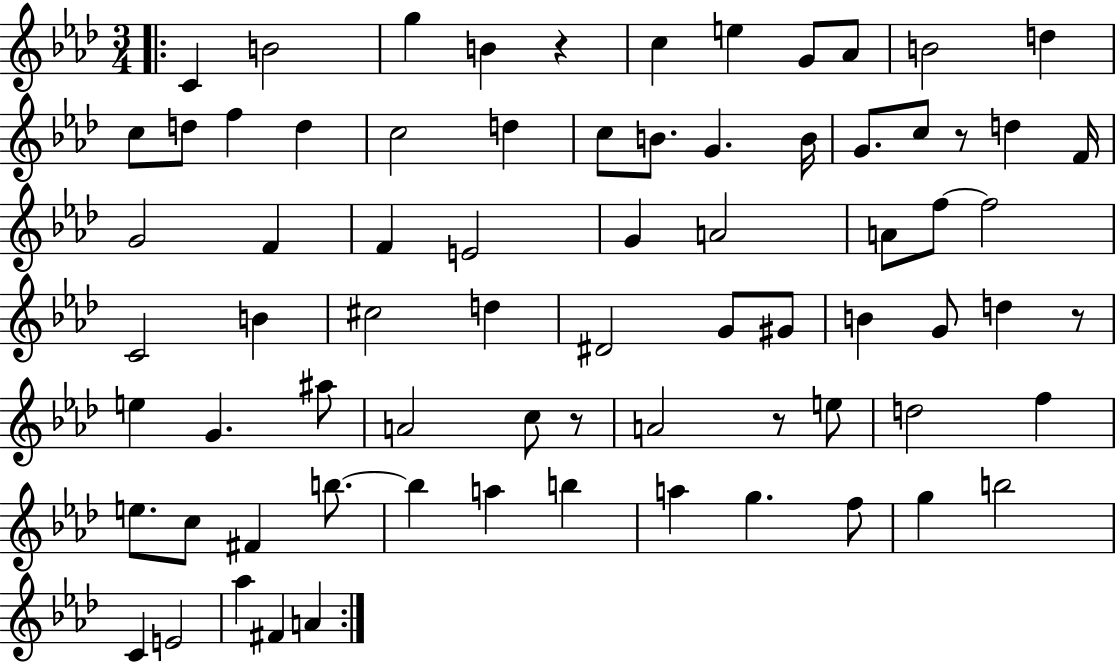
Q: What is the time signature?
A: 3/4